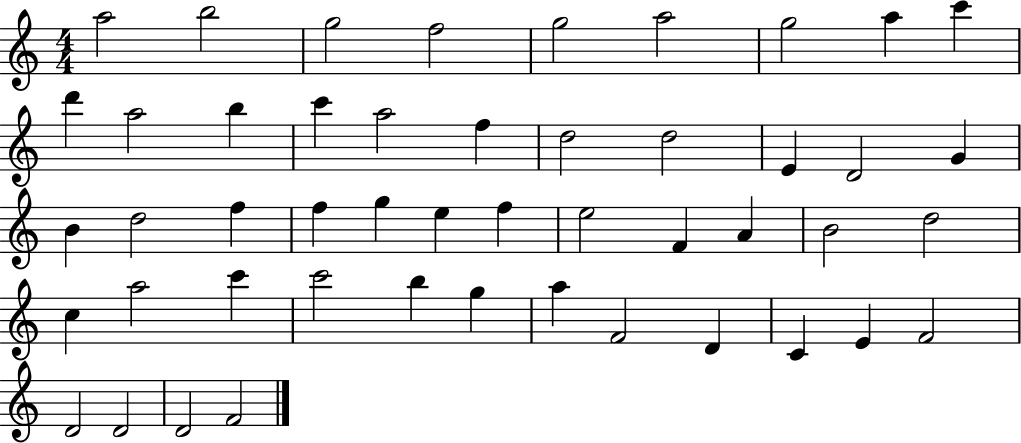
{
  \clef treble
  \numericTimeSignature
  \time 4/4
  \key c \major
  a''2 b''2 | g''2 f''2 | g''2 a''2 | g''2 a''4 c'''4 | \break d'''4 a''2 b''4 | c'''4 a''2 f''4 | d''2 d''2 | e'4 d'2 g'4 | \break b'4 d''2 f''4 | f''4 g''4 e''4 f''4 | e''2 f'4 a'4 | b'2 d''2 | \break c''4 a''2 c'''4 | c'''2 b''4 g''4 | a''4 f'2 d'4 | c'4 e'4 f'2 | \break d'2 d'2 | d'2 f'2 | \bar "|."
}